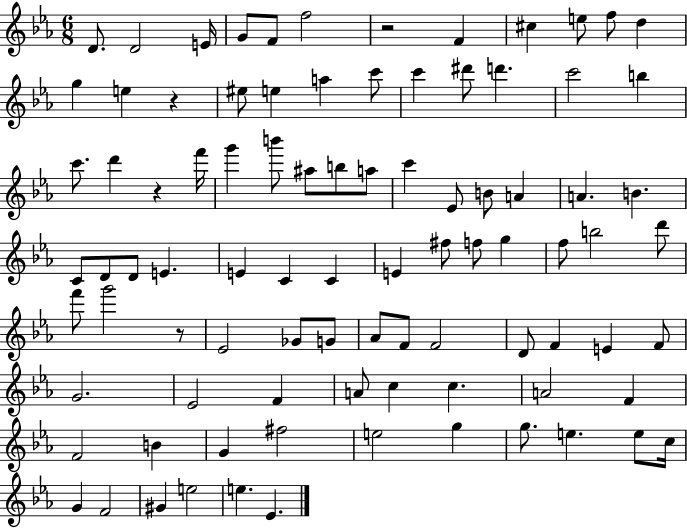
{
  \clef treble
  \numericTimeSignature
  \time 6/8
  \key ees \major
  d'8. d'2 e'16 | g'8 f'8 f''2 | r2 f'4 | cis''4 e''8 f''8 d''4 | \break g''4 e''4 r4 | eis''8 e''4 a''4 c'''8 | c'''4 dis'''8 d'''4. | c'''2 b''4 | \break c'''8. d'''4 r4 f'''16 | g'''4 b'''8 ais''8 b''8 a''8 | c'''4 ees'8 b'8 a'4 | a'4. b'4. | \break c'8 d'8 d'8 e'4. | e'4 c'4 c'4 | e'4 fis''8 f''8 g''4 | f''8 b''2 d'''8 | \break f'''8 g'''2 r8 | ees'2 ges'8 g'8 | aes'8 f'8 f'2 | d'8 f'4 e'4 f'8 | \break g'2. | ees'2 f'4 | a'8 c''4 c''4. | a'2 f'4 | \break f'2 b'4 | g'4 fis''2 | e''2 g''4 | g''8. e''4. e''8 c''16 | \break g'4 f'2 | gis'4 e''2 | e''4. ees'4. | \bar "|."
}